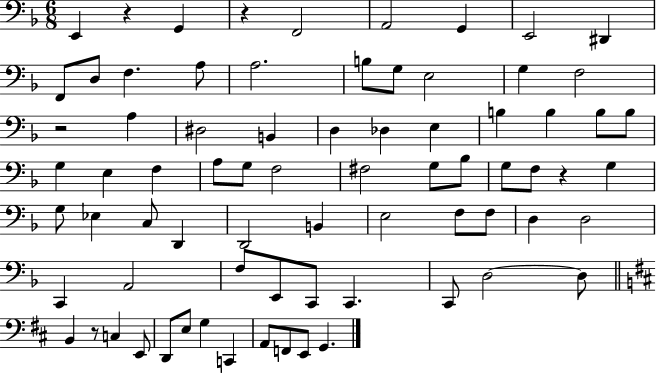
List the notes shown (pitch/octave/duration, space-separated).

E2/q R/q G2/q R/q F2/h A2/h G2/q E2/h D#2/q F2/e D3/e F3/q. A3/e A3/h. B3/e G3/e E3/h G3/q F3/h R/h A3/q D#3/h B2/q D3/q Db3/q E3/q B3/q B3/q B3/e B3/e G3/q E3/q F3/q A3/e G3/e F3/h F#3/h G3/e Bb3/e G3/e F3/e R/q G3/q G3/e Eb3/q C3/e D2/q D2/h B2/q E3/h F3/e F3/e D3/q D3/h C2/q A2/h F3/e E2/e C2/e C2/q. C2/e D3/h D3/e B2/q R/e C3/q E2/e D2/e E3/e G3/q C2/q A2/e F2/e E2/e G2/q.